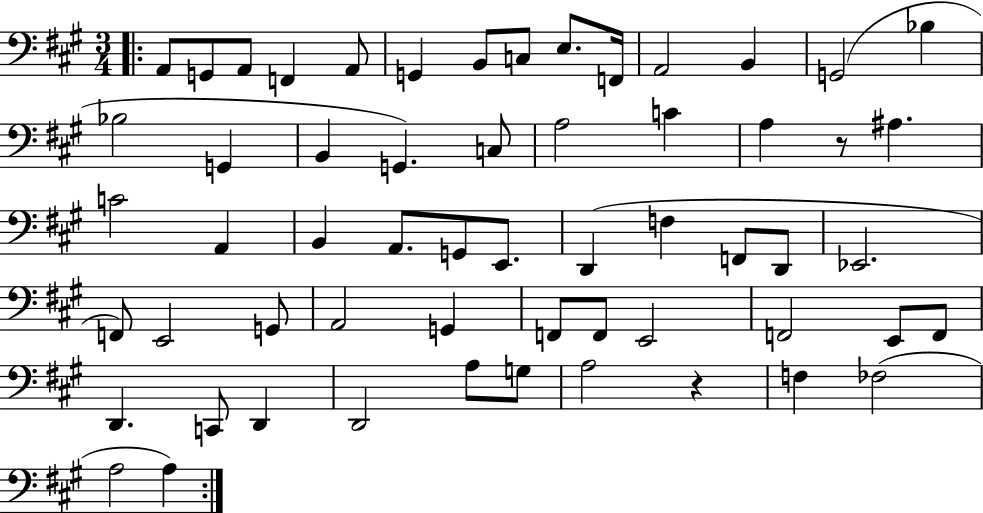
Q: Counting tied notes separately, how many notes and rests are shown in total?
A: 58